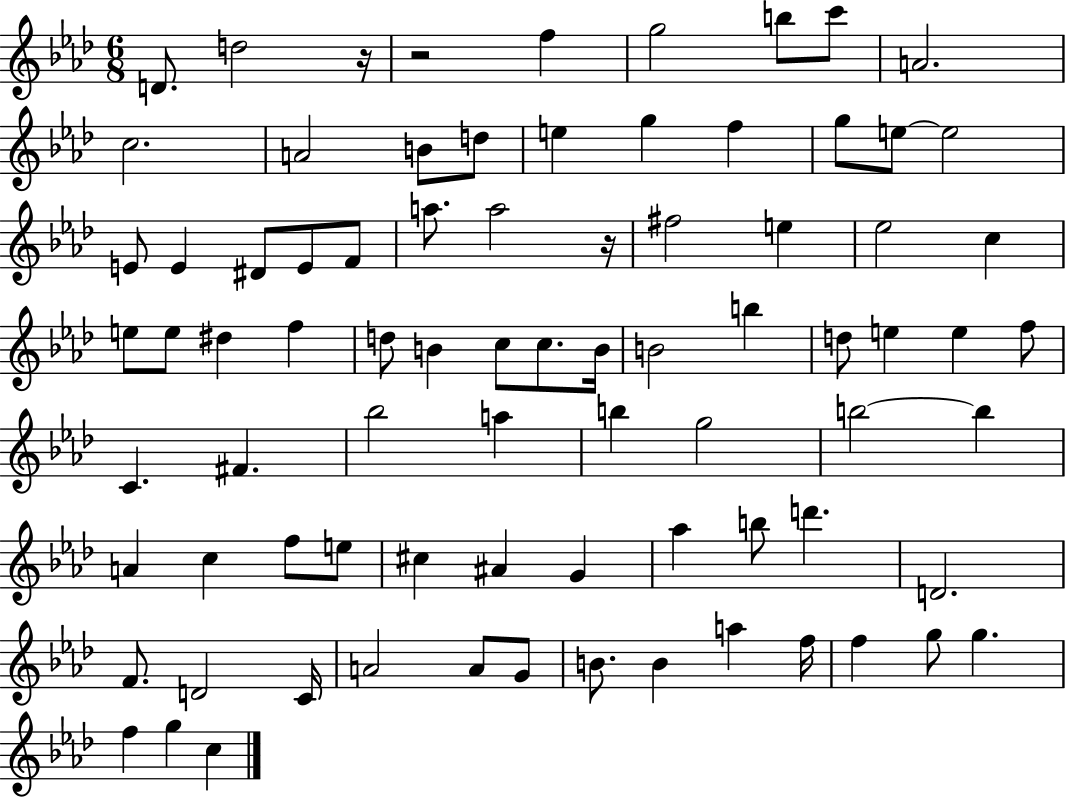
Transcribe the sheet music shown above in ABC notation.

X:1
T:
M:6/8
L:1/8
K:Ab
=D3/2 =d4 z/2 | z4 f2 | g4 =b c' | =A6 |
c6 | =A4 =B =d | =e2 g2 f2 | g =e- =e4 |
=E =E2 ^D =E F | =a3/2 =a4 z/2 | ^f4 =e2 | e4 c2 |
=e =e ^d2 f2 | =d =B2 c c3/2 =B/2 | =B4 =b2 | =d =e2 =e2 f |
C3 ^F3 | b4 =a2 | =b2 g4 | =b4- =b2 |
=A2 c2 f =e | ^c2 ^A2 G2 | a2 =b =d'3 | =D6 |
F3/2 =D4 C/2 | =A4 =A G | =B3/2 =B2 =a2 f/2 | f2 g g3 |
f2 g2 c2 |]